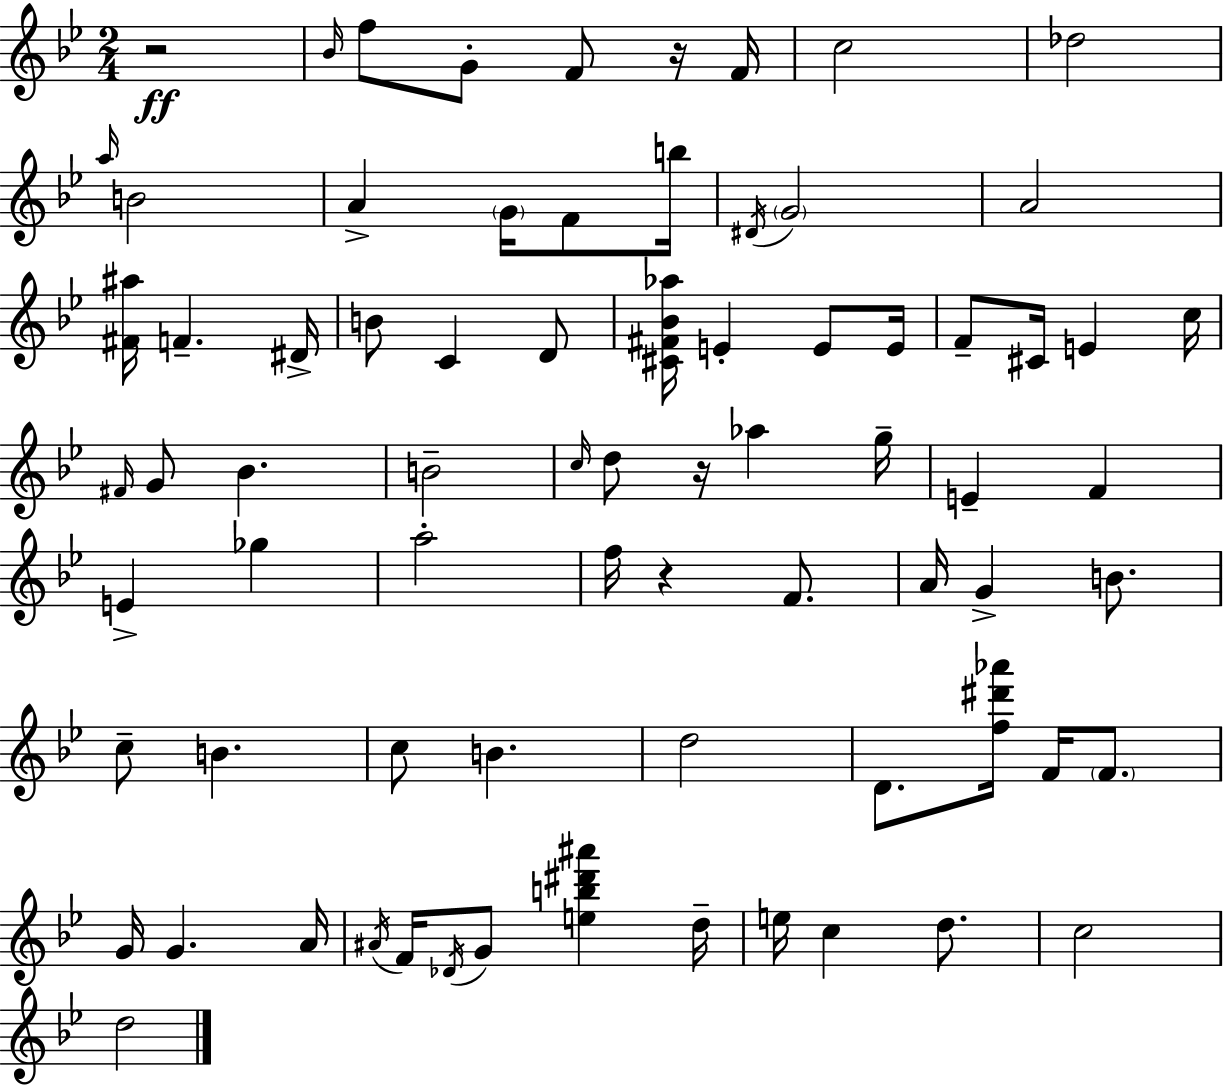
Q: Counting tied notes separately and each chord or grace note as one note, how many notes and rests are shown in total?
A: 75